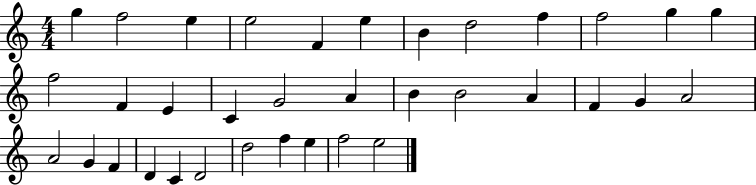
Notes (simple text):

G5/q F5/h E5/q E5/h F4/q E5/q B4/q D5/h F5/q F5/h G5/q G5/q F5/h F4/q E4/q C4/q G4/h A4/q B4/q B4/h A4/q F4/q G4/q A4/h A4/h G4/q F4/q D4/q C4/q D4/h D5/h F5/q E5/q F5/h E5/h